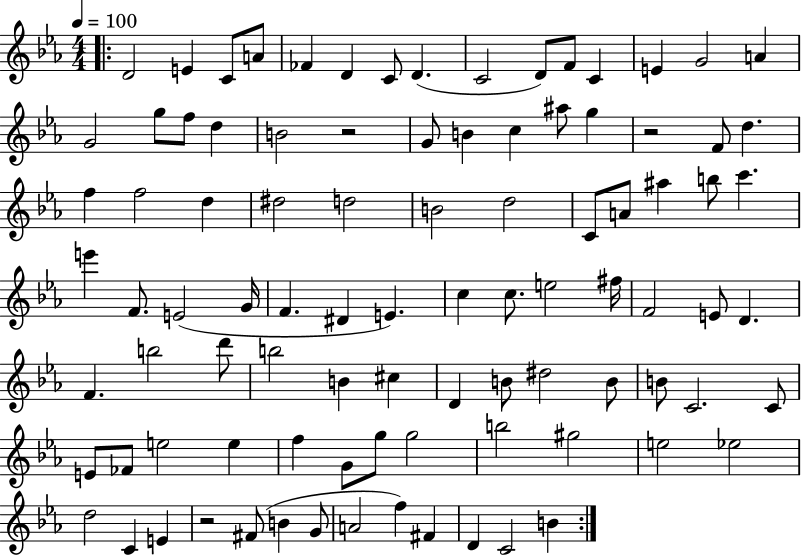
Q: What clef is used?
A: treble